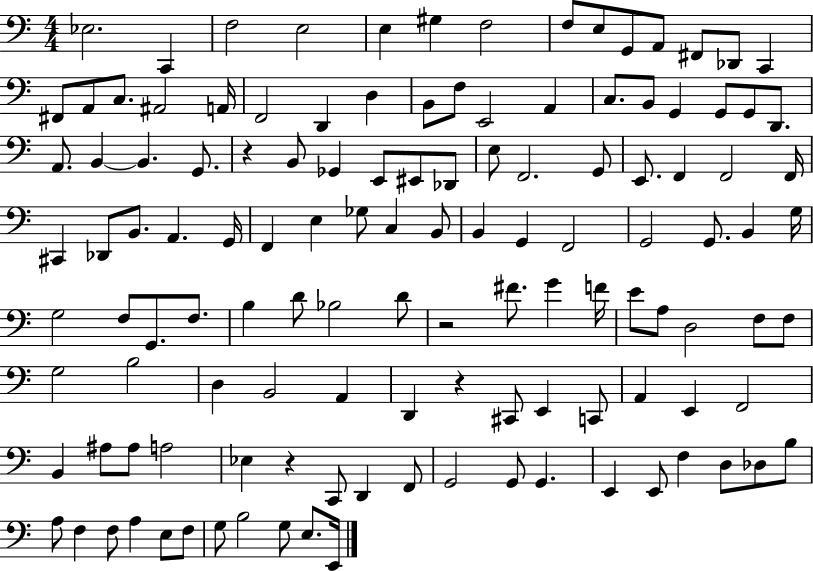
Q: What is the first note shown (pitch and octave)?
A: Eb3